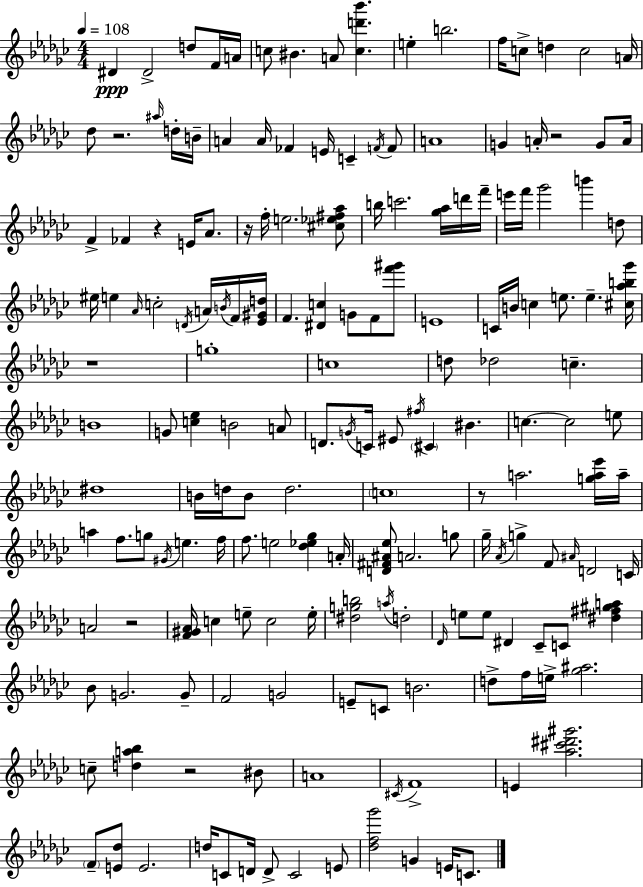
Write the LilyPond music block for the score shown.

{
  \clef treble
  \numericTimeSignature
  \time 4/4
  \key ees \minor
  \tempo 4 = 108
  dis'4\ppp dis'2-> d''8 f'16 a'16 | c''8 bis'4. a'8 <c'' d''' bes'''>4. | e''4-. b''2. | f''16 c''8-> d''4 c''2 a'16 | \break des''8 r2. \grace { ais''16 } d''16-. b'16-- | a'4 a'16 fes'4 e'16 c'4-- \acciaccatura { f'16 } f'8 | a'1 | g'4 a'16-. r2 g'8 a'16 | \break f'4-> fes'4 r4 e'16 aes'8. | r16 f''16-. e''2. <cis'' ees'' fis'' aes''>8 | b''16 c'''2. <ges'' aes''>16 d'''16 f'''16-- | e'''16 f'''16 ges'''2 b'''4 d''8 | \break eis''16 e''4 \grace { aes'16 } c''2-. \acciaccatura { d'16 } a'16 \acciaccatura { b'16 } f'16 <ees' gis' d''>16 | f'4. <dis' c''>4 g'8 f'8 <f''' gis'''>8 | e'1 | c'16 b'16 c''4 e''8. e''4.-- <cis'' aes'' b'' ges'''>16 | \break r1 | g''1-. | c''1 | d''8 des''2 c''4.-- | \break b'1 | g'8 <c'' ees''>4 b'2 a'8 | d'8. \acciaccatura { g'16 } c'16 eis'8 \acciaccatura { fis''16 } \parenthesize cis'4 bis'4. | c''4.~ c''2 e''8 | \break dis''1 | b'16 d''16 b'8 d''2. | \parenthesize c''1 | r8 a''2. <g'' a'' ees'''>16 a''16-- | \break a''4 f''8. g''8 \acciaccatura { gis'16 } e''4. f''16 | f''8. e''2 <des'' ees'' ges''>4 a'16-. | <d' fis' ais' ees''>8 a'2. g''8 | ges''16-- \acciaccatura { aes'16 } g''4-> f'8 \grace { ais'16 } d'2 c'16 | \break a'2 r2 | <f' gis' aes'>16 c''4 e''8-- c''2 e''16-. | <dis'' g'' b''>2 \acciaccatura { a''16 } d''2-. | \grace { des'16 } e''8 e''8 dis'4 ces'8-- c'8 <dis'' fis'' gis'' a''>4 | \break bes'8 g'2. g'8-- | f'2 g'2 | e'8-- c'8 b'2. | d''8-> f''16 e''16-> <ges'' ais''>2. | \break c''8-- <d'' a'' bes''>4 r2 bis'8 | a'1 | \acciaccatura { cis'16 } f'1-> | e'4 <aes'' cis''' dis''' gis'''>2. | \break \parenthesize f'8-- <e' des''>8 e'2. | d''16 c'8 d'16 d'8-> c'2 e'8 | <des'' f'' ges'''>2 g'4 e'16 c'8. | \bar "|."
}